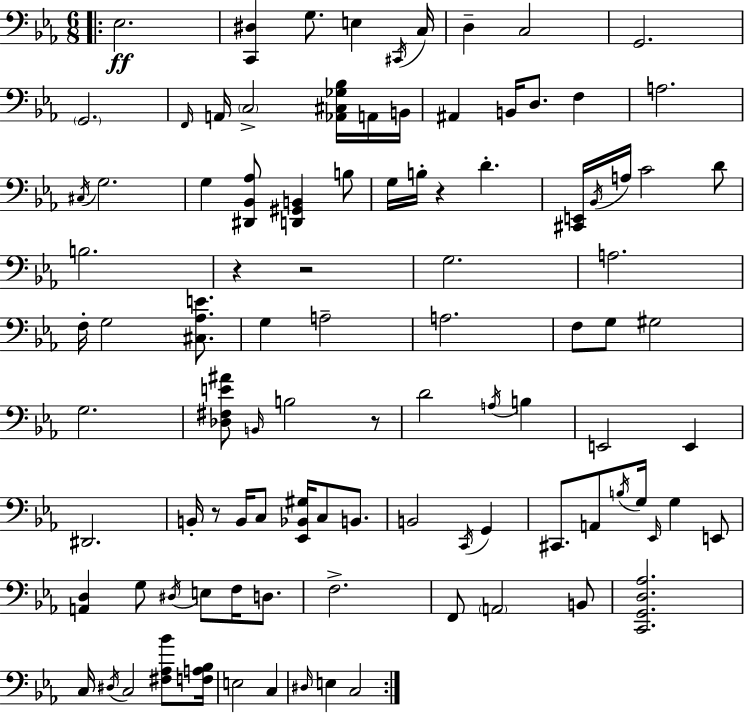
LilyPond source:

{
  \clef bass
  \numericTimeSignature
  \time 6/8
  \key c \minor
  \repeat volta 2 { \bar ".|:" ees2.\ff | <c, dis>4 g8. e4 \acciaccatura { cis,16 } c16 | d4-- c2 | g,2. | \break \parenthesize g,2. | \grace { f,16 } a,16 \parenthesize c2-> <aes, cis ges bes>16 a,16 b,16 | ais,4 b,16 d8. f4 | a2. | \break \acciaccatura { cis16 } g2. | g4 <dis, bes, aes>8 <d, gis, b,>4 b8 | g16 b16-. r4 d'4.-. | <cis, e,>16 \acciaccatura { bes,16 } a16 c'2 d'8 | \break b2. | r4 r2 | g2. | a2. | \break f16-. g2 <cis aes e'>8. | g4 a2-- | a2. | f8 g8 gis2 | \break g2. | <des fis e' ais'>8 \grace { b,16 } b2 r8 | d'2 \acciaccatura { a16 } b4 | e,2 e,4 | \break dis,2. | b,16-. r8 b,16 c8 <ees, bes, gis>16 c8 b,8. | b,2 \acciaccatura { c,16 } g,4 | cis,8. a,8 \acciaccatura { b16 } g16 \grace { ees,16 } g4 e,8 | \break <a, d>4 g8 \acciaccatura { dis16 } e8 f16 d8. | f2.-> | f,8 \parenthesize a,2 b,8 | <c, g, d aes>2. | \break c16 \acciaccatura { dis16 } c2 <fis aes bes'>8 <f a bes>16 | e2 c4 | \grace { dis16 } e4 c2 | }
}